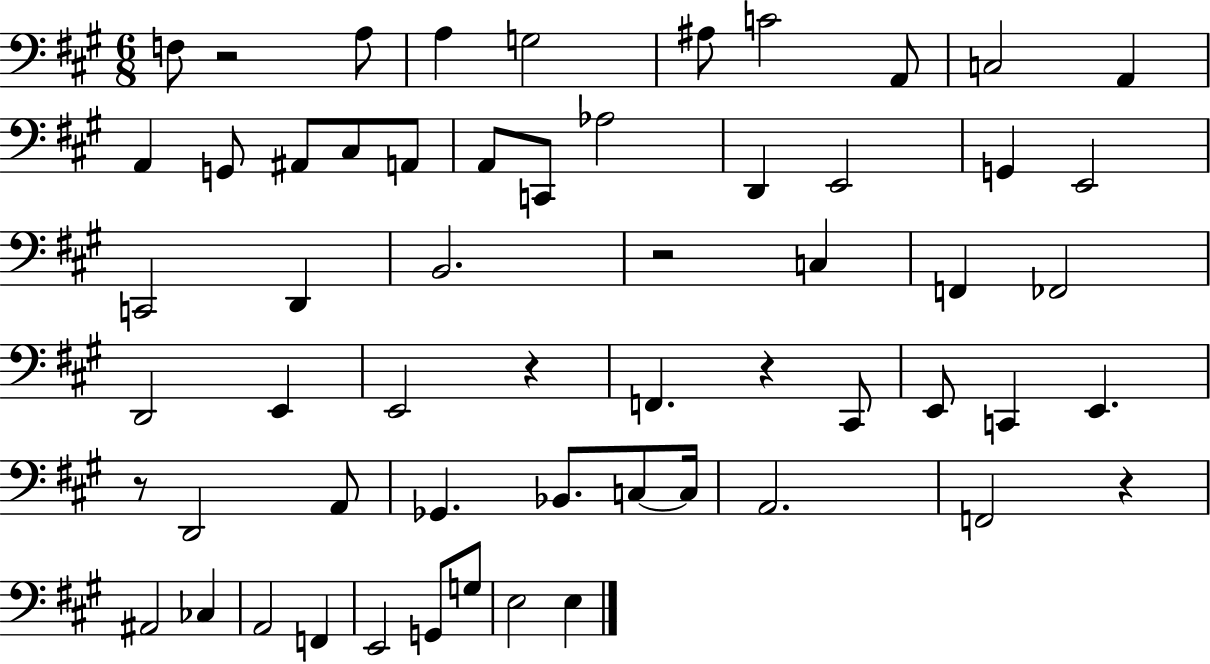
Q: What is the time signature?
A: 6/8